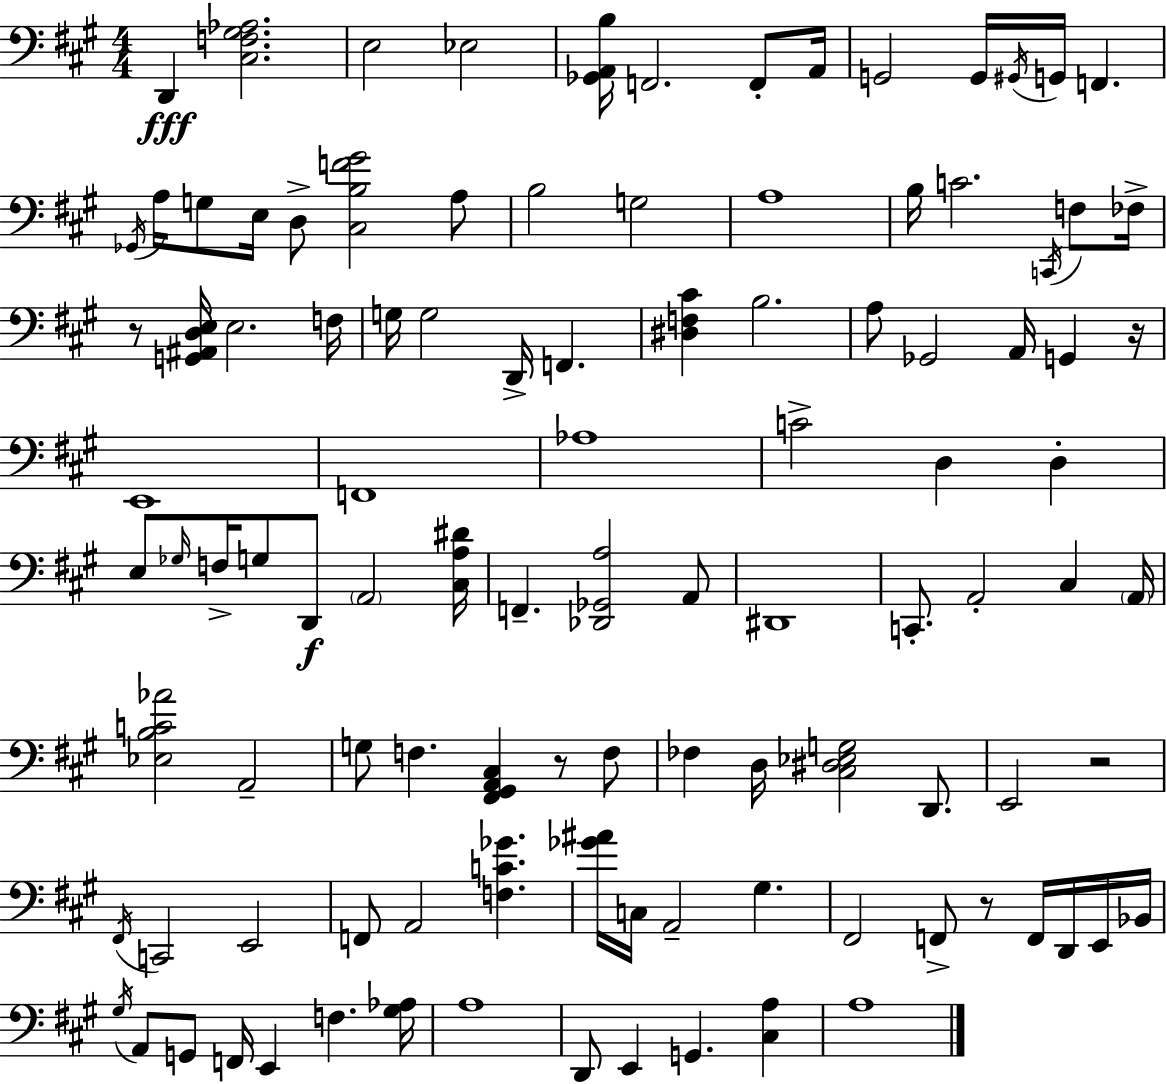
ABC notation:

X:1
T:
M:4/4
L:1/8
K:A clef=bass
!fff!D,,2 [C,=F,G,_A,]6 | E,4 _E,4 | [_G,,A,,B,]/2 =F,,6 .=F,, A,,/2 | =G,,4 =G,,/2 {/^G,,/2} =G,,/2 =F,,3 |
{/_G,,/2} A,/2 =G, E,/2 !accent!D, [C,B,=F^G]4 A, | B,4 =G,4 | A,8 | B,/2 =C6 {/=C,,/2} =F, !accent!_F,/2 |
z [=G,,^A,,D,E,]/2 E,6 =F,/2 | =G,/2 =G,4 !accent!D,,/2 =F,,3 | [^D,=F,C]2 B,6 | A, _G,,4 A,,/2 =G,,2 z/2 |
E,,8 | =F,,8 | _A,8 | !accent!=C4 D,2 .D,2 |
E, {_G,/2} !accent!=F,/2 =G, !f!D,, A,,4 [C,A,^D]/2 | !tenuto!=F,,3 [_D,,_G,,A,]4 A,, | ^D,,8 | .=C,,3/2 .A,,4 ^C,2 A,,/2 |
[_E,B,=C_A]4 !tenuto!=A,,4 | =G, =F,3 [^F,,^G,,A,,C,]2 z =F, | _F,2 D,/2 [C,^D,_E,=G,]4 =D,,3/2 | E,,4 z4 |
{/F,,/2} =C,,4 E,,4 | =F,, A,,4 [=F,=C_G]3 | [_G^A]/2 =C,/2 !tenuto!=A,,4 ^G,3 | F,,4 !accent!=F,, z =F,,/2 D,,/2 E,,/2 _B,,/2 |
{/G,/2} A,, =G,, =F,,/2 E,,2 =F,3 [^G,_A,]/2 | A,8 | D,, E,,2 =G,,3 [C,A,]2 | A,8 |]